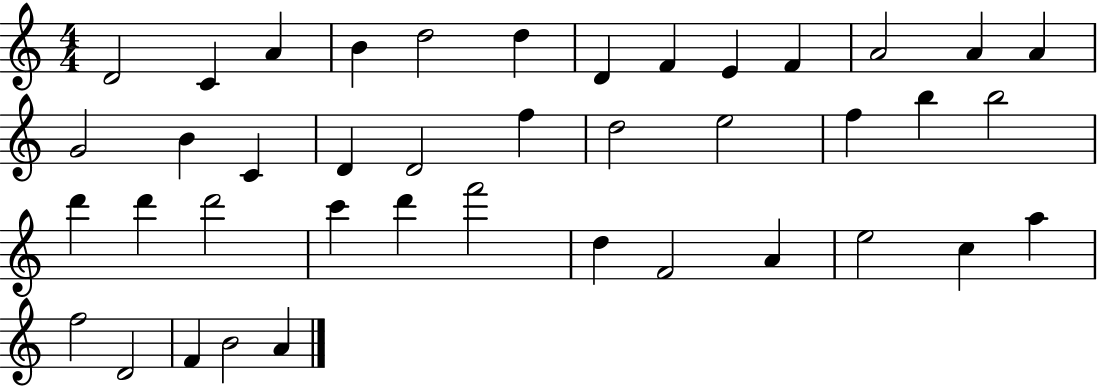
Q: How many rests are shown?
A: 0